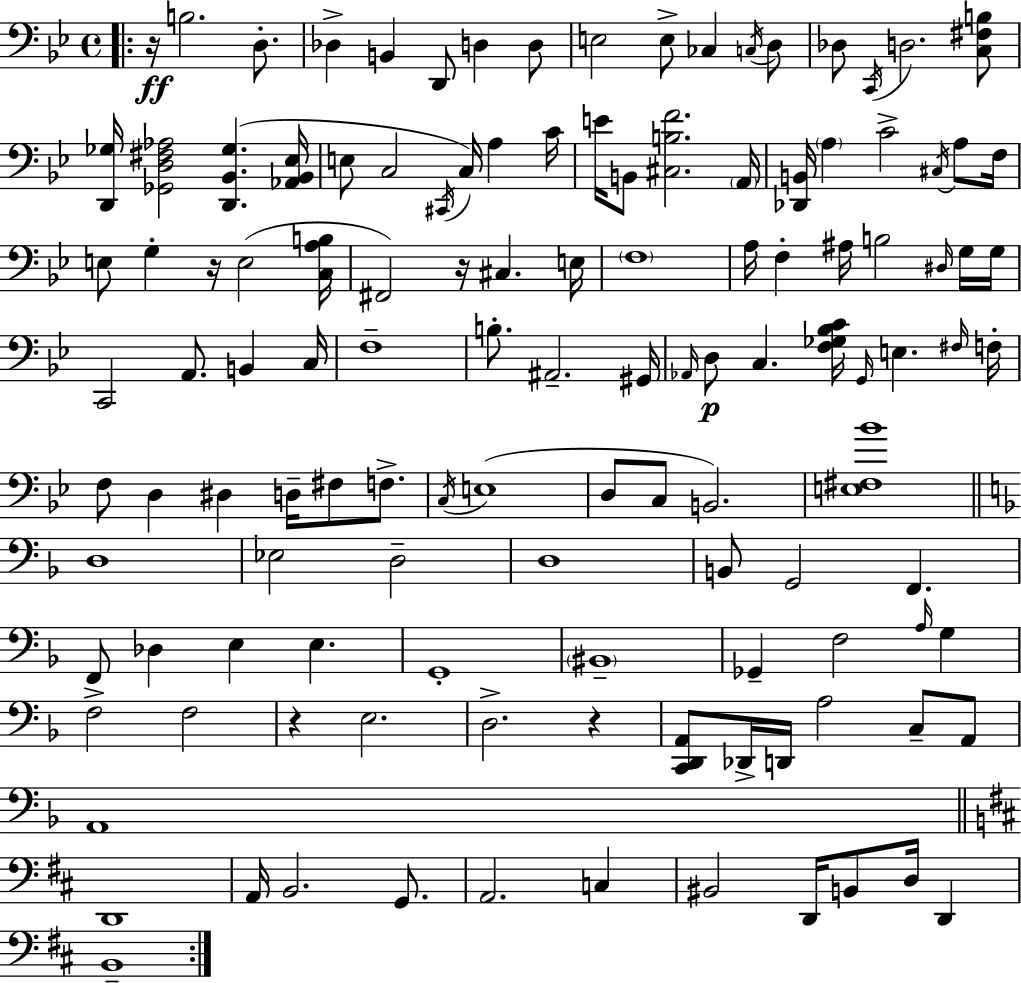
X:1
T:
M:C
L:1/8
K:Bb clef=bass
|: !ff!z/2 =B,6 .D,3/2 | !accent!_D,2 =B,,2 =D,, =D,2 =D, | =E,4 !accent!=E, _C,2 {/=C,/2} D, | _D, {/C,,/2} =D,6 [C,^F,=B,] |
[D,,_G,]/2 [_G,,D,^F,_A,]4 ([D,,B,,_G,]3 [_A,,B,,E,]/2 | =E, C,4 {/^C,,/2} =C,/2) A,2 =C/2 | =E/2 =B,, [^C,=B,F]6 A,,/2 | [_D,,=B,,]/2 A,2 !accent!C4 {/^C,/2} A, F,/2 |
=E, .G,2 z/2 (=E,4 [C,A,=B,]/2 | ^F,,4) z/2 ^C,3 =E,/2 | F,8 | A,/2 .F,2 ^A,/2 =B,4 {^D,/2} G,/2 G,/2 |
C,,4 A,,3/2 =B,,2 C,/2 | !tenuto!F,8 | .=B,3/2 !tenuto!^A,,6 ^G,,/2 | {_A,,/2} !p!D, C,3 [F,_G,B,C]/2 {=G,,/2} =E,3 {^F,/2} .=F,/2 |
F, D,2 ^D,2 !tenuto!=D,/2 ^F, !accent!=F,3/2 | {/C,/2} (=E,8 | D, C, =B,,6) | [=E,^F,B]8 ||
K:F clef=bass
D,8 | _E,4 !tenuto!D,4 | D,8 | =B,, G,,4 F,,3 |
F,, _D,2 E,2 E,3 | .G,,8 | !tenuto!^B,,8 | !tenuto!_G,,2 F,4 {A,/2} =G,2 |
!accent!F,4 F,4 | z2 E,6 | !accent!D,6 z2 | [C,,D,,A,,] !accent!_D,,/2 =D,,/2 A,4 !tenuto!C, A,, |
A,,8 ||
K:D clef=bass
D,,8 | A,,/2 B,,6 G,,3/2 | A,,6 =C,2 | ^B,,4 D,,/2 =B,, D,/2 D,,2 |
!tenuto!B,,8 :|